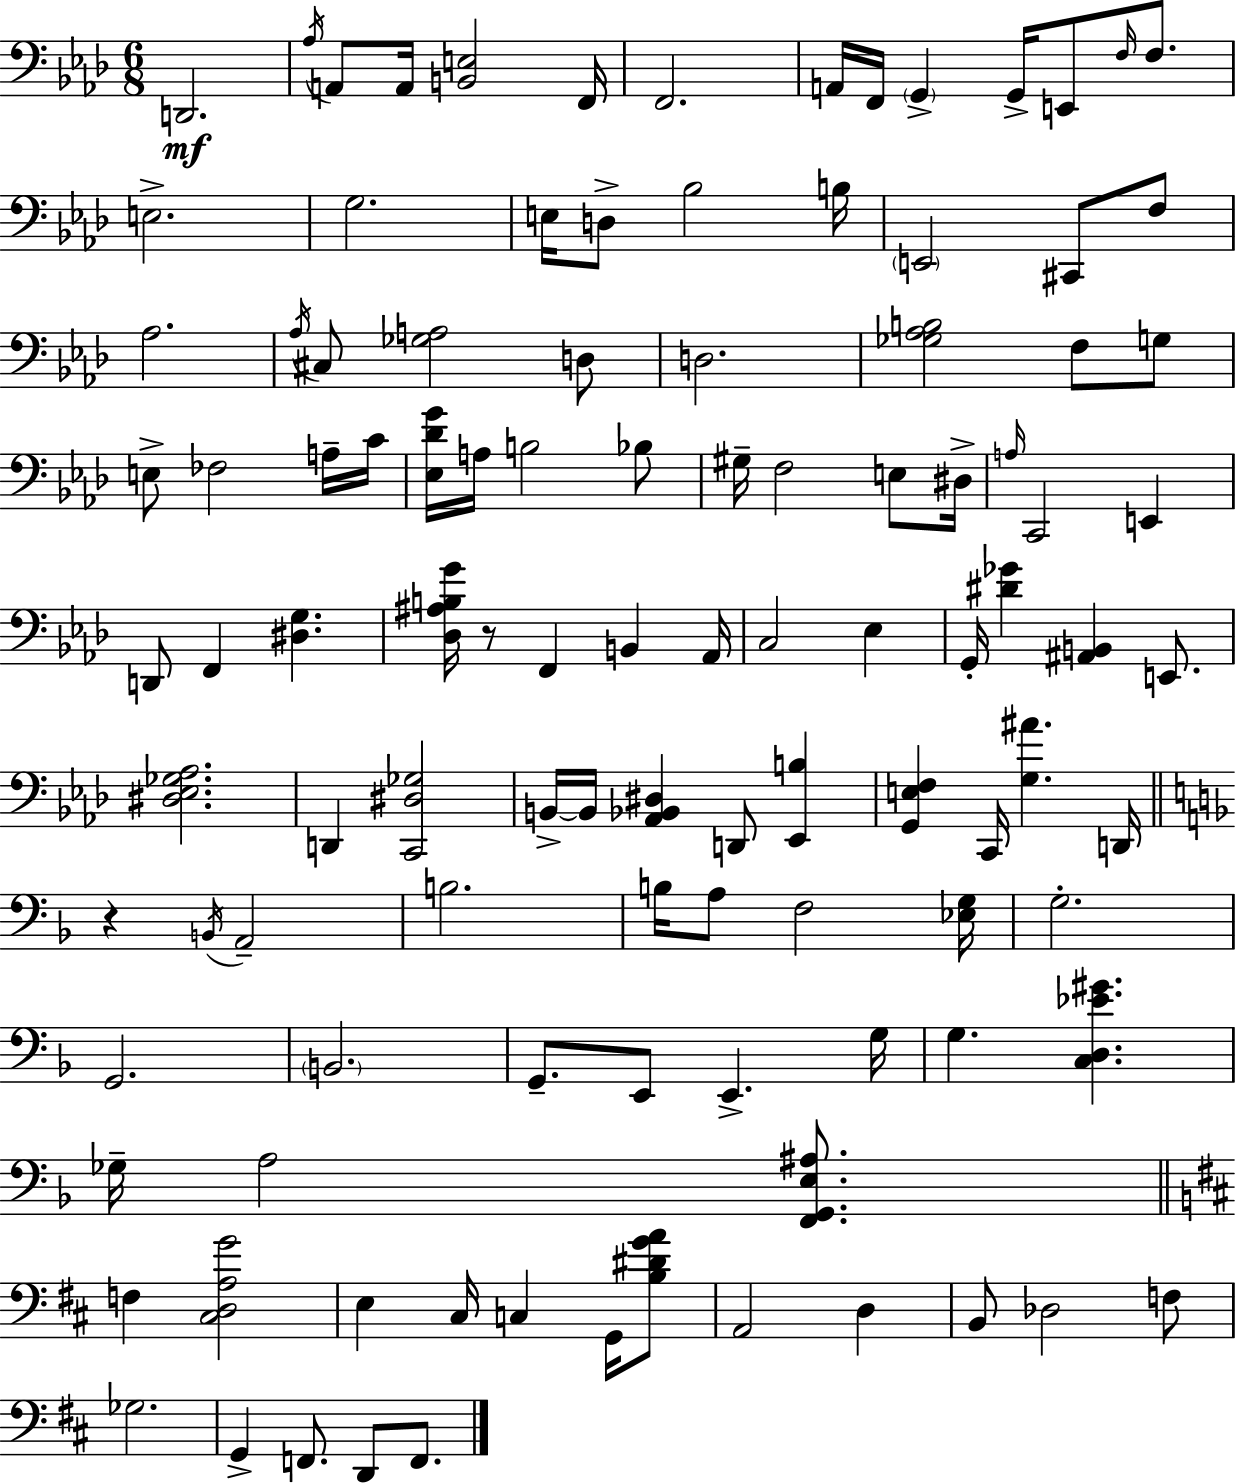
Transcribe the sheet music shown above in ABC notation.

X:1
T:
M:6/8
L:1/8
K:Ab clef=bass
!mf!=D,,6 | {/A,/2} =A,, =A,,/2 [=B,,=E,]4 F,,/2 | F,,6 | =A,,/2 F,,/2 !accent!G,,2 !accent!G,,/2 =E,, {F,/2} F,3/2 |
!accent!=E,6 | G,6 | =E,/2 !accent!=D, B,4 =B,/2 | =E,,4 ^C,, F, |
A,6 | {/A,/2} ^C, [_G,=A,]4 =D, | =D,6 | [_G,A,=B,]4 F, =G, |
!accent!=E, _F,4 !tenuto!=A,/2 C/2 | [E,DG]/2 =A,/2 =B,4 _B, | !tenuto!^G,/2 F,4 =E, !accent!^D,/2 | {=A,/2} C,,4 =E,,2 |
=D,, F,,2 [^D,G,]3 | [D,^A,=B,G]/2 z F,,2 =B,,2 _A,,/2 | C,4 E,2 | .G,,/2 [^D_G]2 [^A,,=B,,]2 =E,,3/2 |
[^D,E,_G,A,]6 | =D,,2 [C,,^D,_G,]4 | !accent!=B,,/2- =B,,/2 [A,,_B,,^D,]2 =D,, [E,,=B,]2 | [G,,=E,F,]2 C,,/2 [G,^A]3 =D,,/2 ||
K:Dm clef=bass
z2 {/=B,,/2} !tenuto!A,,4 | =B,6 | =B,/2 A, F,4 [_E,G,]/2 | .G,6 |
G,,6 | =B,,6 | !tenuto!G,,3/2 E,, !accent!E,,3 G,/2 | G,3 [C,D,_E^G]3 |
!tenuto!_G,/2 A,4 [F,,=G,,E,^A,]3/2 ||
K:Bm clef=bass
=F,2 [C,D,A,G]4 | E,2 C,/2 =C,2 G,,/2 [B,^DGA] | A,,4 D,2 | B,, _D,4 =F, |
_G,6 | !accent!G,,2 =F,,3/2 D,, =F,,3/2 |]